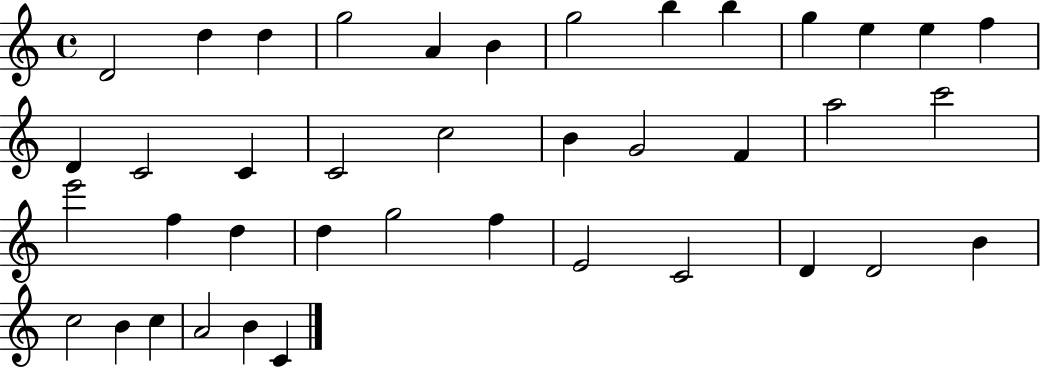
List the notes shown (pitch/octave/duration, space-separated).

D4/h D5/q D5/q G5/h A4/q B4/q G5/h B5/q B5/q G5/q E5/q E5/q F5/q D4/q C4/h C4/q C4/h C5/h B4/q G4/h F4/q A5/h C6/h E6/h F5/q D5/q D5/q G5/h F5/q E4/h C4/h D4/q D4/h B4/q C5/h B4/q C5/q A4/h B4/q C4/q